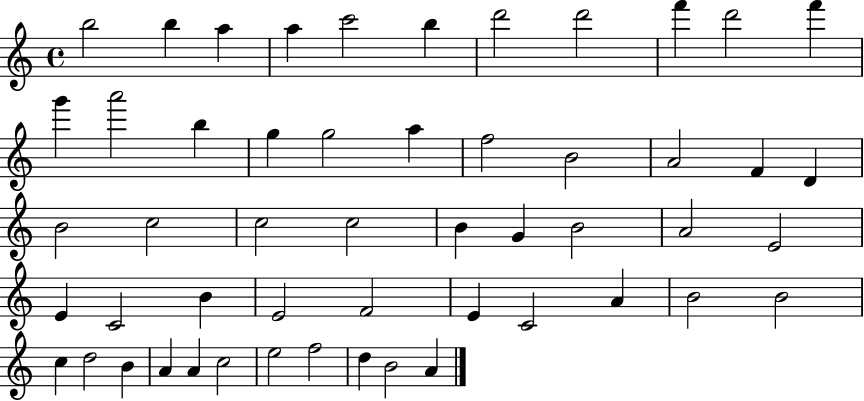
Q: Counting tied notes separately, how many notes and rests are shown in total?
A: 52